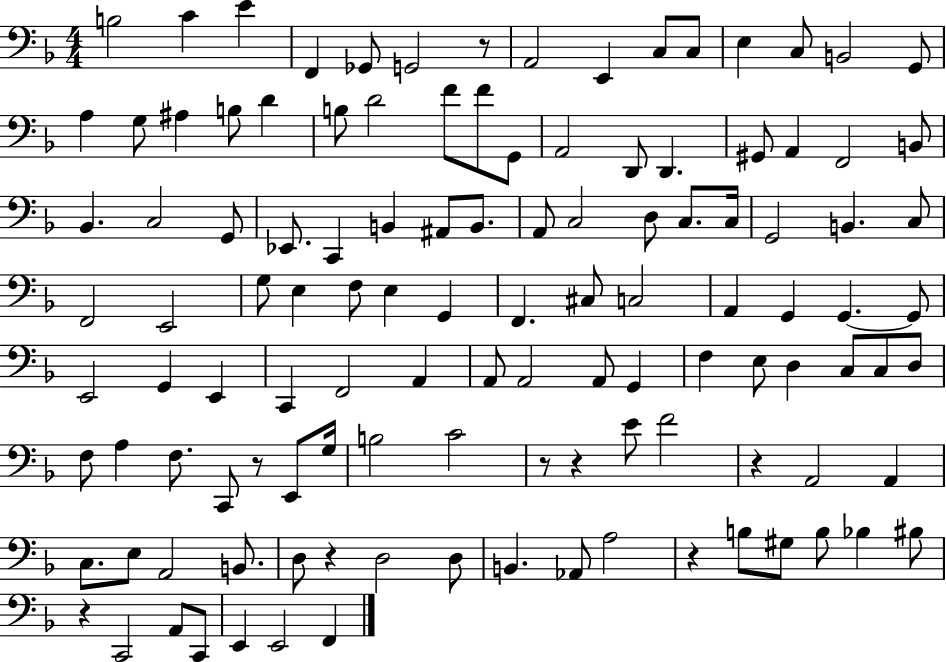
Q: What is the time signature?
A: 4/4